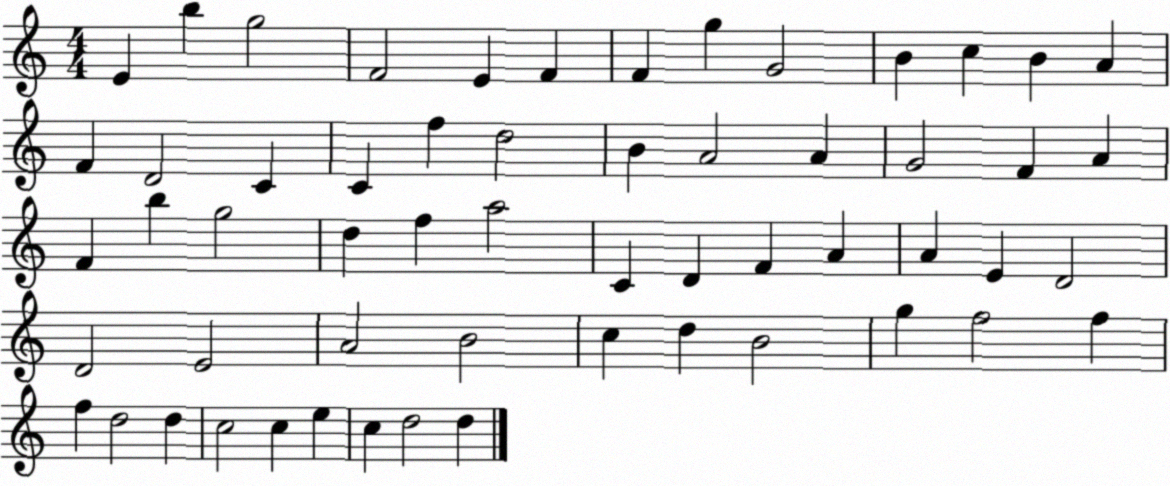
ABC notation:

X:1
T:
M:4/4
L:1/8
K:C
E2 b2 g4 | F4 E2 F2 | F2 g2 G4 | B2 c2 B2 A2 |
F2 D4 C2 | C2 f2 d4 | B2 A4 A2 | G4 F2 A2 |
F2 b2 g4 | d2 f2 a4 | C2 D2 F2 A2 | A2 E2 D4 |
D4 E4 | A4 B4 | c2 d2 B4 | g2 f4 f2 |
f2 d4 d2 | c4 c2 e2 | c2 d4 d2 |]